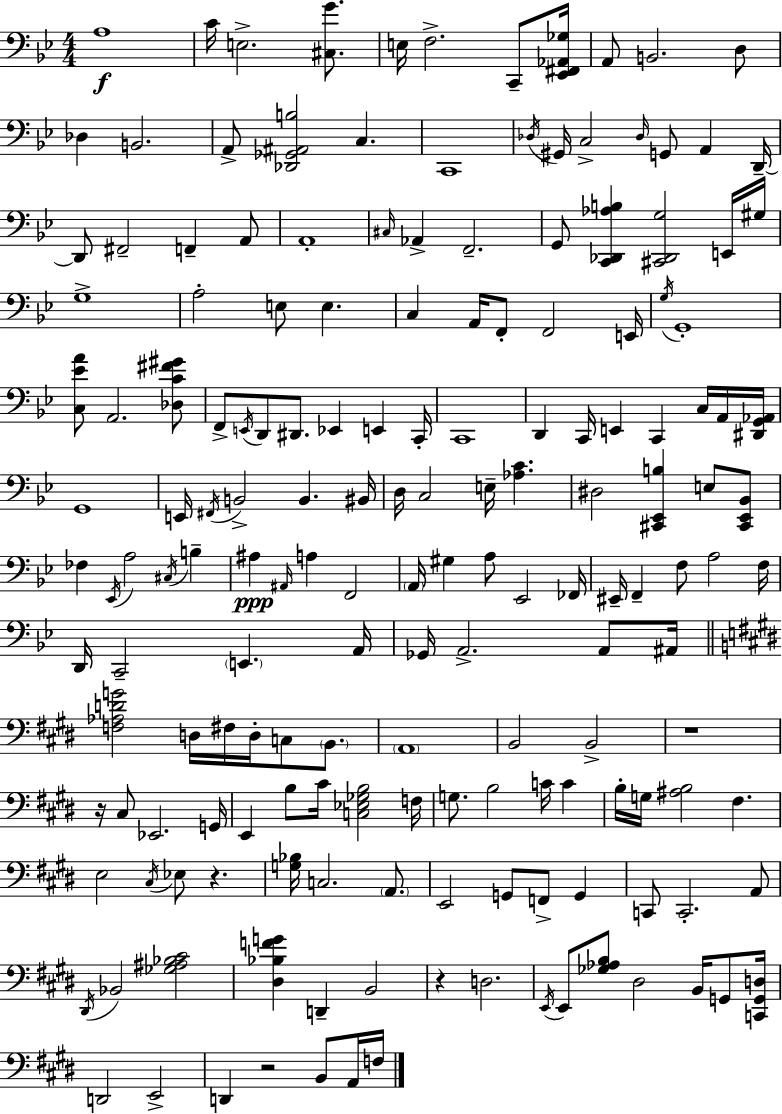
{
  \clef bass
  \numericTimeSignature
  \time 4/4
  \key g \minor
  a1\f | c'16 e2.-> <cis g'>8. | e16 f2.-> c,8-- <ees, fis, aes, ges>16 | a,8 b,2. d8 | \break des4 b,2. | a,8-> <des, ges, ais, b>2 c4. | c,1 | \acciaccatura { des16 } gis,16 c2-> \grace { des16 } g,8 a,4 d,16--~ | \break d,8 fis,2-- f,4-- a,8 | a,1-. | \grace { cis16 } aes,4-> f,2.-- | g,8 <c, des, aes b>4 <cis, des, g>2 e,16 gis16 | \break g1-> | a2-. e8 e4. | c4 a,16 f,8-. f,2 e,16 | \acciaccatura { g16 } g,1-. | \break <c ees' a'>8 a,2. <des c' fis' gis'>8 | f,8-> \acciaccatura { e,16 } d,8 dis,8. ees,4 e,4 c,16-. | c,1 | d,4 c,16 e,4 c,4 c16 a,16 <dis, g, aes,>16 | \break g,1 | e,16 \acciaccatura { fis,16 } b,2-> b,4. bis,16 | d16 c2 e16-- <aes c'>4. | dis2 <cis, ees, b>4 e8 <cis, ees, bes,>8 | \break fes4 \acciaccatura { ees,16 } a2 \acciaccatura { cis16 } b4-- | ais4\ppp \grace { ais,16 } a4 f,2 | \parenthesize a,16 gis4 a8 ees,2 fes,16 | eis,16-- f,4-- f8 a2 f16 | \break d,16 c,2-- \parenthesize e,4. a,16 | ges,16 a,2.-> a,8 ais,16 | \bar "||" \break \key e \major <f aes d' g'>2 d16 fis16 d16-. c8 \parenthesize b,8. | \parenthesize a,1 | b,2 b,2-> | r1 | \break r16 cis8 ees,2. g,16 | e,4 b8 cis'16 <c ees ges b>2 f16 | g8. b2 c'16 c'4 | b16-. g16 <ais b>2 fis4. | \break e2 \acciaccatura { cis16 } ees8 r4. | <g bes>16 c2. \parenthesize a,8. | e,2 g,8 f,8-> g,4 | c,8 c,2.-. a,8 | \break \acciaccatura { dis,16 } bes,2 <ges ais bes cis'>2 | <dis bes f' g'>4 d,4-- b,2 | r4 d2. | \acciaccatura { e,16 } e,8 <ges aes b>8 dis2 b,16 g,8 <c, g, d>16 | \break d,2 e,2-> | d,4 r2 b,8 a,16 f16 | \bar "|."
}